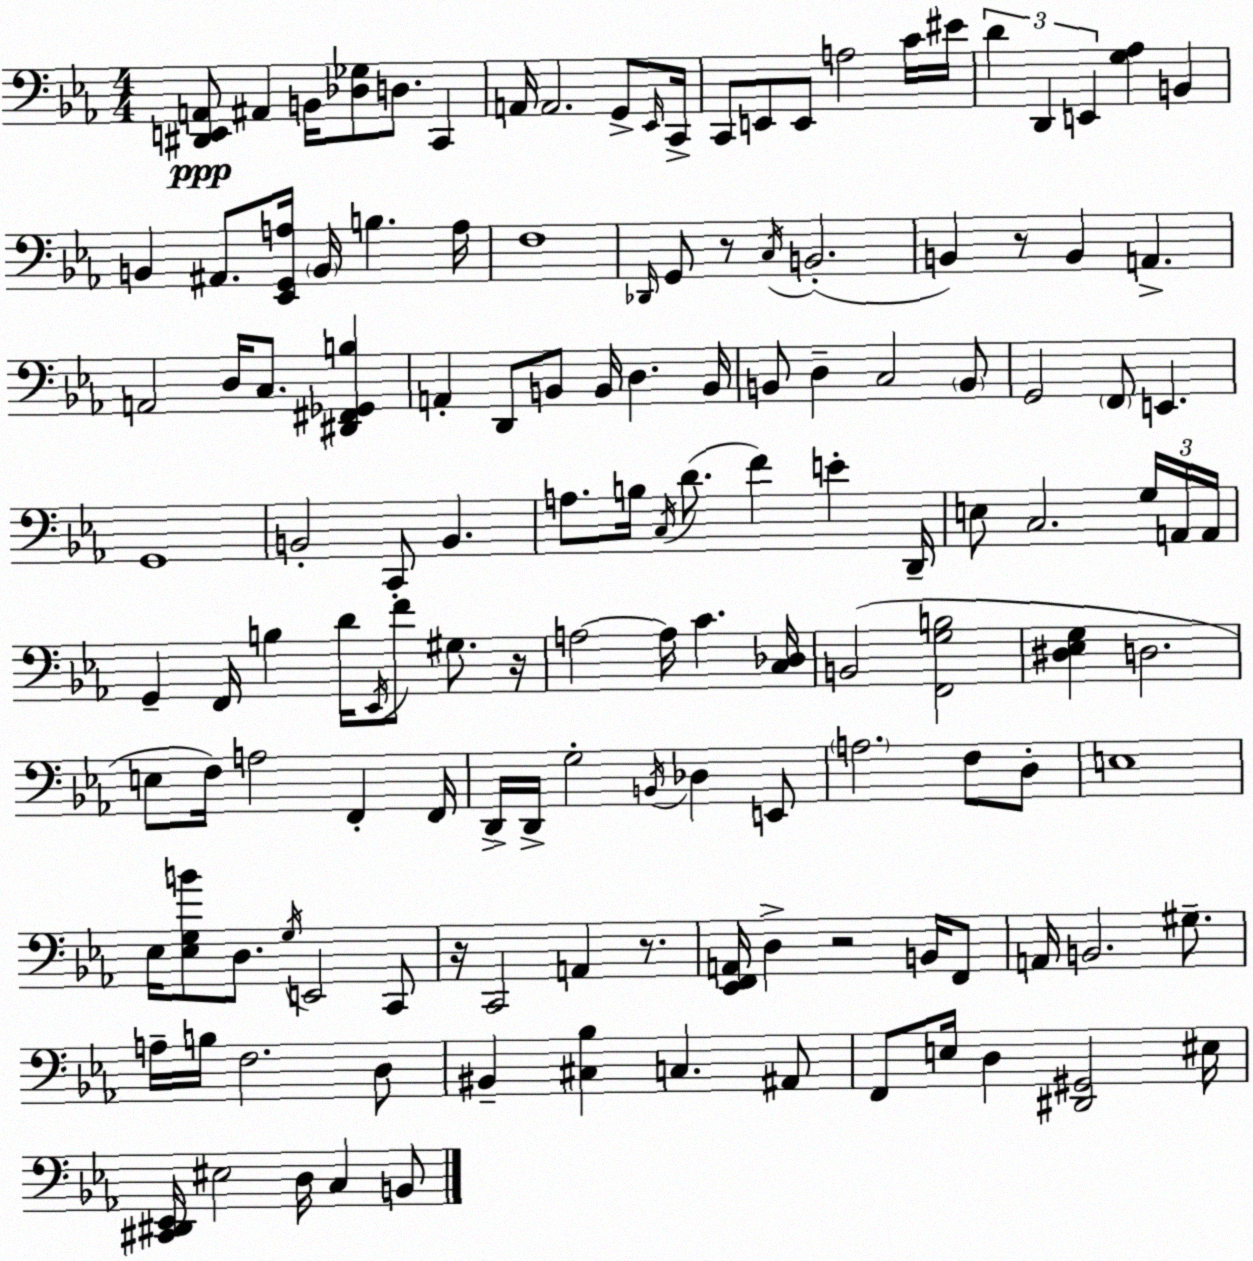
X:1
T:
M:4/4
L:1/8
K:Cm clef=bass
!ppp![^D,,=E,,=A,,] ^A,,2 =B,,/2 [_D,_G,] =D,3/2 C,,2 | =A,,/2 =A,,6 !accent!G,, {E,,/2} !accent!C,,/2 | C,, =E,, =E,, =A,4 C/2 ^E/2 | (3D2 D,,2 =E,,2 [G,A,]2 =B,,2 |
=B,,2 ^A,,3/2 [E,,G,,=A,]/2 =B,,/2 =B,3 =A,/2 | F,8 | {_D,,/2} G,, z {/C,/2} (.=B,,6 | =B,,2) z =B,,2 !accent!=A,,3 |
=A,,4 D,/2 C,3/2 [^D,,^F,,_G,,=B,]2 | .=A,,2 D,, =B,, =B,,/2 D,3 =B,,/2 | =B,, !tenuto!D,2 C,4 =B,, | G,,4 F,, =E,,3 |
G,,8 | .=B,,4 .C,, =B,,3 | =A,3/2 =B,/2 {/C,/2} (D3/2 F2) .=E2 !tenuto!D,,/2 | =E, C,6 (3G,/2 =A,,/2 =A,,/2 |
!tenuto!G,,2 F,,/2 =B,2 D/2 {/E,,/2} F ^G,3/2 z/2 | =A,4- =A,/2 C3 [C,_D,]/2 | (=B,,4 [F,,G,=B,]4 | [^D,E,G,]2 =D,6 |
=E, F,/2) =A,4 .F,,2 F,,/2 | !accent!D,,/2 !accent!D,,/2 .G,4 {/=B,,/2} _D,2 =E,, | =A,6 F, .D, | =E,8 |
E,/2 [E,G,=B] D,3/2 {/G,/2} =E,,4 C,, | z/2 C,,4 =A,,2 z3/2 | [E,,F,,=A,,]/2 !accent!D,2 z4 =B,,/2 F,, | =A,,/2 =B,,6 !tenuto!^G,3/2 |
!tenuto!=A,/2 =B,/2 F,6 D, | !tenuto!^B,,2 [^C,_B,]2 =C,3 ^A,, | F,, =E,/2 D,2 [^D,,^G,,]4 ^E,/2 | [^C,,^D,,E,,]/2 ^E,4 =D,/2 =C,2 =B,, |]